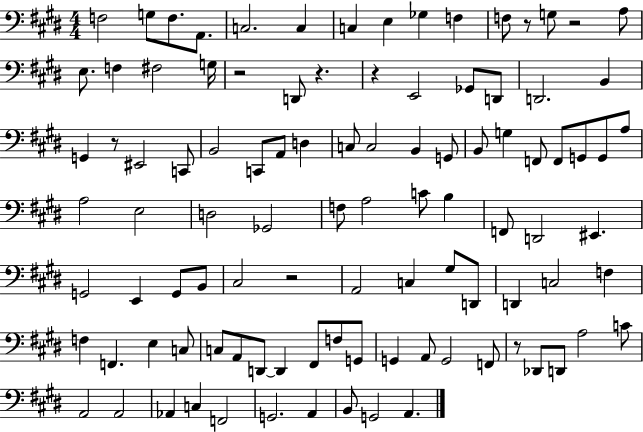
{
  \clef bass
  \numericTimeSignature
  \time 4/4
  \key e \major
  f2 g8 f8. a,8. | c2. c4 | c4 e4 ges4 f4 | f8 r8 g8 r2 a8 | \break e8. f4 fis2 g16 | r2 d,8 r4. | r4 e,2 ges,8 d,8 | d,2. b,4 | \break g,4 r8 eis,2 c,8 | b,2 c,8 a,8 d4 | c8 c2 b,4 g,8 | b,8 g4 f,8 f,8 g,8 g,8 a8 | \break a2 e2 | d2 ges,2 | f8 a2 c'8 b4 | f,8 d,2 eis,4. | \break g,2 e,4 g,8 b,8 | cis2 r2 | a,2 c4 gis8 d,8 | d,4 c2 f4 | \break f4 f,4. e4 c8 | c8 a,8 d,8~ d,4 fis,8 f8 g,8 | g,4 a,8 g,2 f,8 | r8 des,8 d,8 a2 c'8 | \break a,2 a,2 | aes,4 c4 f,2 | g,2. a,4 | b,8 g,2 a,4. | \break \bar "|."
}